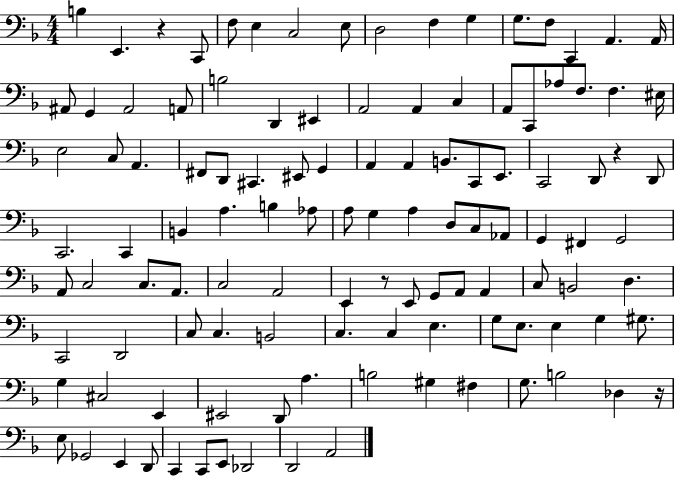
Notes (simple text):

B3/q E2/q. R/q C2/e F3/e E3/q C3/h E3/e D3/h F3/q G3/q G3/e. F3/e C2/q A2/q. A2/s A#2/e G2/q A#2/h A2/e B3/h D2/q E#2/q A2/h A2/q C3/q A2/e C2/e Ab3/e F3/e. F3/q. E#3/s E3/h C3/e A2/q. F#2/e D2/e C#2/q. E#2/e G2/q A2/q A2/q B2/e. C2/e E2/e. C2/h D2/e R/q D2/e C2/h. C2/q B2/q A3/q. B3/q Ab3/e A3/e G3/q A3/q D3/e C3/e Ab2/e G2/q F#2/q G2/h A2/e C3/h C3/e. A2/e. C3/h A2/h E2/q R/e E2/e G2/e A2/e A2/q C3/e B2/h D3/q. C2/h D2/h C3/e C3/q. B2/h C3/q. C3/q E3/q. G3/e E3/e. E3/q G3/q G#3/e. G3/q C#3/h E2/q E#2/h D2/e A3/q. B3/h G#3/q F#3/q G3/e. B3/h Db3/q R/s E3/e Gb2/h E2/q D2/e C2/q C2/e E2/e Db2/h D2/h A2/h